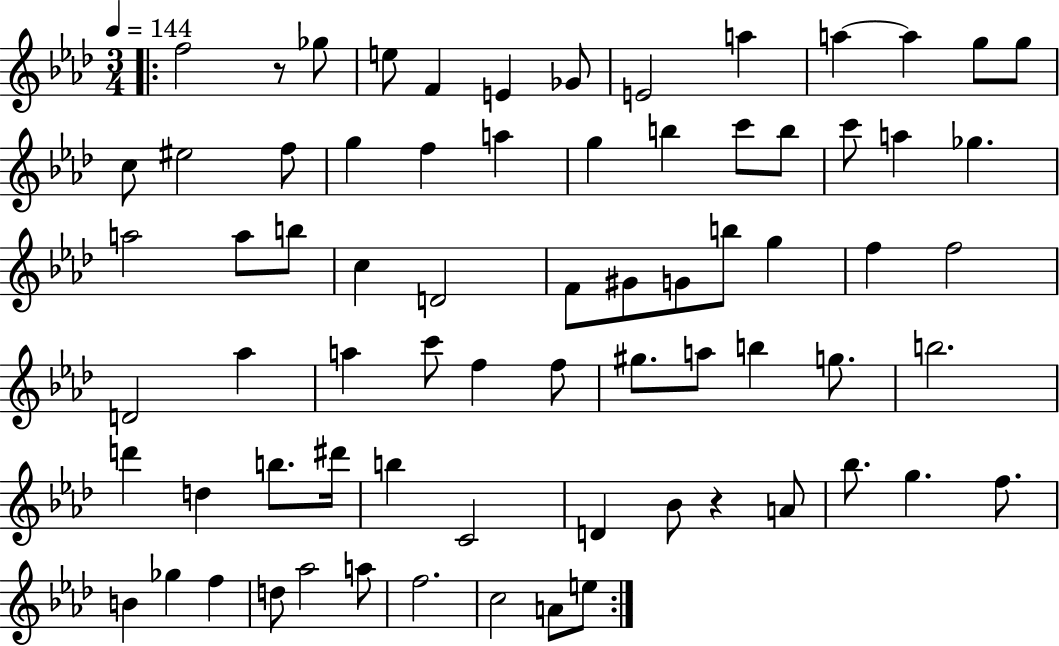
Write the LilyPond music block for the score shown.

{
  \clef treble
  \numericTimeSignature
  \time 3/4
  \key aes \major
  \tempo 4 = 144
  \repeat volta 2 { \bar ".|:" f''2 r8 ges''8 | e''8 f'4 e'4 ges'8 | e'2 a''4 | a''4~ a''4 g''8 g''8 | \break c''8 eis''2 f''8 | g''4 f''4 a''4 | g''4 b''4 c'''8 b''8 | c'''8 a''4 ges''4. | \break a''2 a''8 b''8 | c''4 d'2 | f'8 gis'8 g'8 b''8 g''4 | f''4 f''2 | \break d'2 aes''4 | a''4 c'''8 f''4 f''8 | gis''8. a''8 b''4 g''8. | b''2. | \break d'''4 d''4 b''8. dis'''16 | b''4 c'2 | d'4 bes'8 r4 a'8 | bes''8. g''4. f''8. | \break b'4 ges''4 f''4 | d''8 aes''2 a''8 | f''2. | c''2 a'8 e''8 | \break }
}